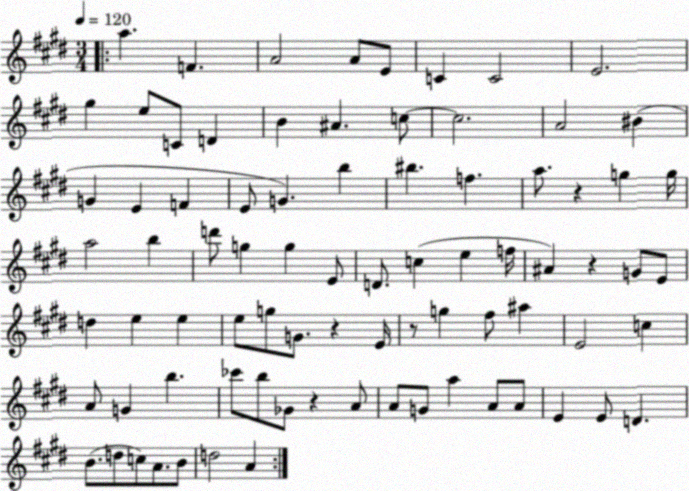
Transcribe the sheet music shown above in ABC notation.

X:1
T:
M:3/4
L:1/8
Q:1/4=120
K:E
|: a3 =F3 | A4 A E | =C2 =C4 | E6 |
g2 e =C =D2 | B2 ^A3 =c- | =c6 | A4 (^B2 |
=G2 E2 =F2 | E =G3) b2 | ^b3 =f3 | a3/2 z2 =g2 =g/2 |
a4 b2 | =d' =g2 =g2 E | =D3/2 (=c2 e2 =f/2 | ^A2) z2 =G E |
=d2 e2 e2 | e =g =G3/2 z2 E/2 | z =g2 f ^a2 | E4 =c2 |
A =G2 b3 | _c' b _G z2 A | A =G a2 A A | E2 E =D3 |
(B3/2 =d =c) A3/2 B | =d4 A2 :|